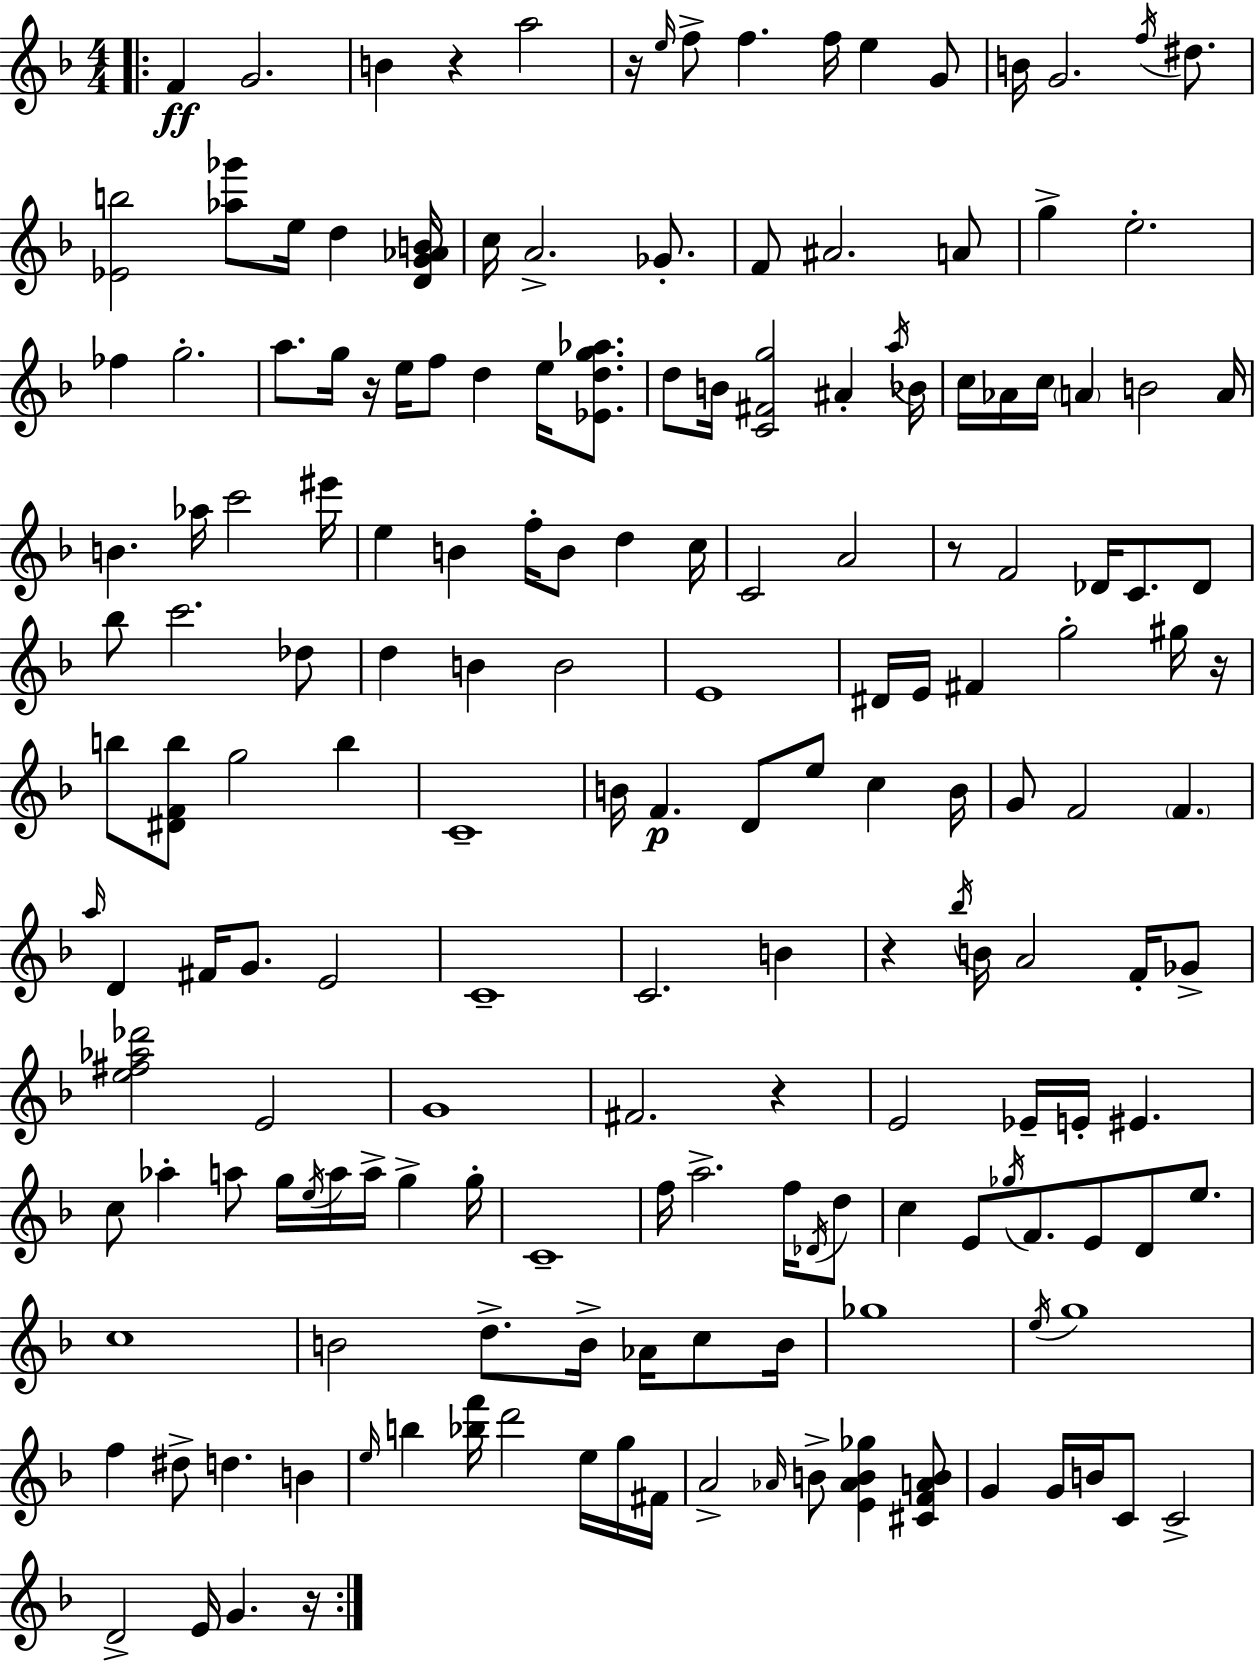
F4/q G4/h. B4/q R/q A5/h R/s {E5/s} F5/e F5/q. F5/s E5/q G4/e B4/s G4/h. {F5/s} D#5/e. [Eb4,B5]/h [Ab5,Gb6]/e E5/s D5/q [D4,G4,Ab4,B4]/s C5/s A4/h. Gb4/e. F4/e A#4/h. A4/e G5/q E5/h. Fb5/q G5/h. A5/e. G5/s R/s E5/s F5/e D5/q E5/s [Eb4,D5,G5,Ab5]/e. D5/e B4/s [C4,F#4,G5]/h A#4/q {A5/s} Bb4/s C5/s Ab4/s C5/s A4/q B4/h A4/s B4/q. Ab5/s C6/h E#6/s E5/q B4/q F5/s B4/e D5/q C5/s C4/h A4/h R/e F4/h Db4/s C4/e. Db4/e Bb5/e C6/h. Db5/e D5/q B4/q B4/h E4/w D#4/s E4/s F#4/q G5/h G#5/s R/s B5/e [D#4,F4,B5]/e G5/h B5/q C4/w B4/s F4/q. D4/e E5/e C5/q B4/s G4/e F4/h F4/q. {A5/s} D4/q F#4/s G4/e. E4/h C4/w C4/h. B4/q R/q {Bb5/s} B4/s A4/h F4/s Gb4/e [E5,F#5,Ab5,Db6]/h E4/h G4/w F#4/h. R/q E4/h Eb4/s E4/s E#4/q. C5/e Ab5/q A5/e G5/s {E5/s} A5/s A5/s G5/q G5/s C4/w F5/s A5/h. F5/s {Db4/s} D5/e C5/q E4/e {Gb5/s} F4/e. E4/e D4/e E5/e. C5/w B4/h D5/e. B4/s Ab4/s C5/e B4/s Gb5/w {E5/s} G5/w F5/q D#5/e D5/q. B4/q {E5/s} B5/q [Bb5,F6]/s D6/h E5/s G5/s F#4/s A4/h {Ab4/s} B4/e [E4,Ab4,B4,Gb5]/q [C#4,F4,A4,B4]/e G4/q G4/s B4/s C4/e C4/h D4/h E4/s G4/q. R/s